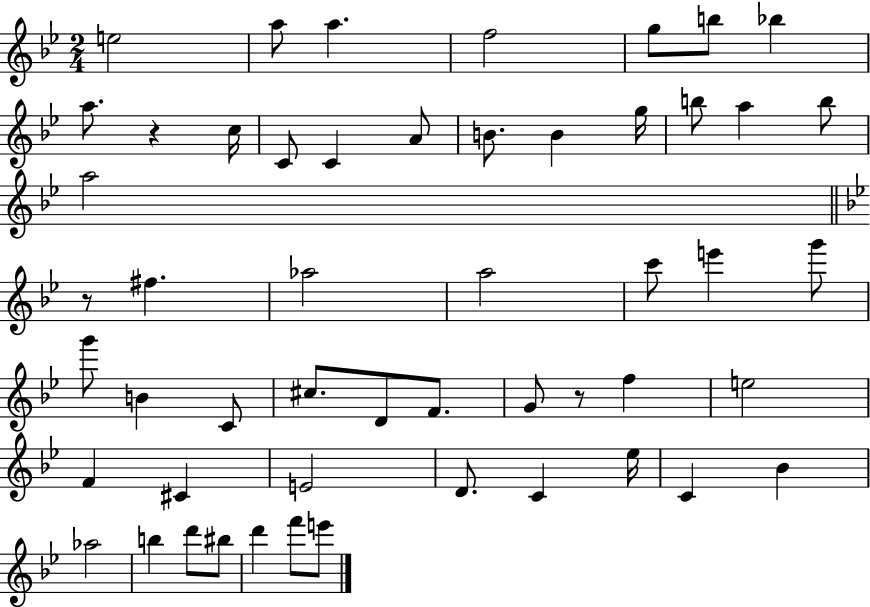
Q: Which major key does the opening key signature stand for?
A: Bb major